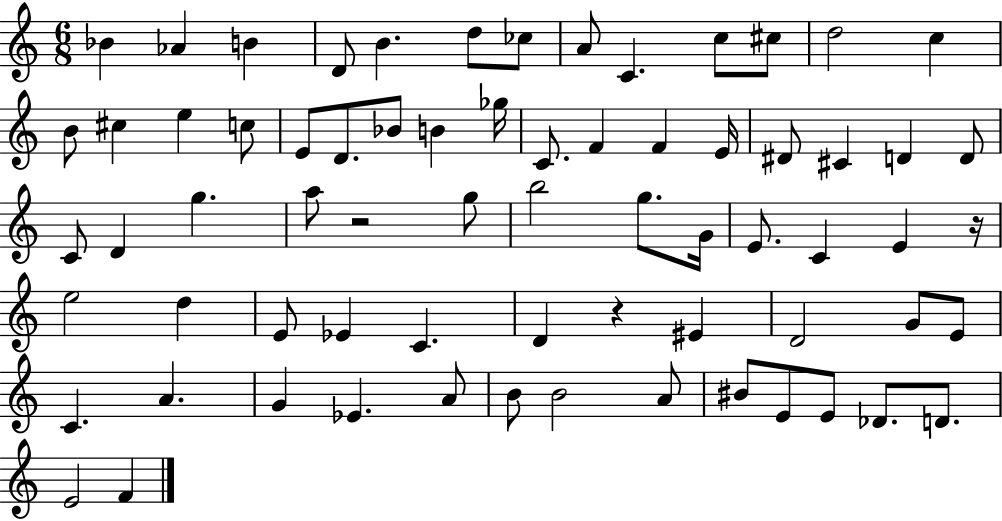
{
  \clef treble
  \numericTimeSignature
  \time 6/8
  \key c \major
  bes'4 aes'4 b'4 | d'8 b'4. d''8 ces''8 | a'8 c'4. c''8 cis''8 | d''2 c''4 | \break b'8 cis''4 e''4 c''8 | e'8 d'8. bes'8 b'4 ges''16 | c'8. f'4 f'4 e'16 | dis'8 cis'4 d'4 d'8 | \break c'8 d'4 g''4. | a''8 r2 g''8 | b''2 g''8. g'16 | e'8. c'4 e'4 r16 | \break e''2 d''4 | e'8 ees'4 c'4. | d'4 r4 eis'4 | d'2 g'8 e'8 | \break c'4. a'4. | g'4 ees'4. a'8 | b'8 b'2 a'8 | bis'8 e'8 e'8 des'8. d'8. | \break e'2 f'4 | \bar "|."
}